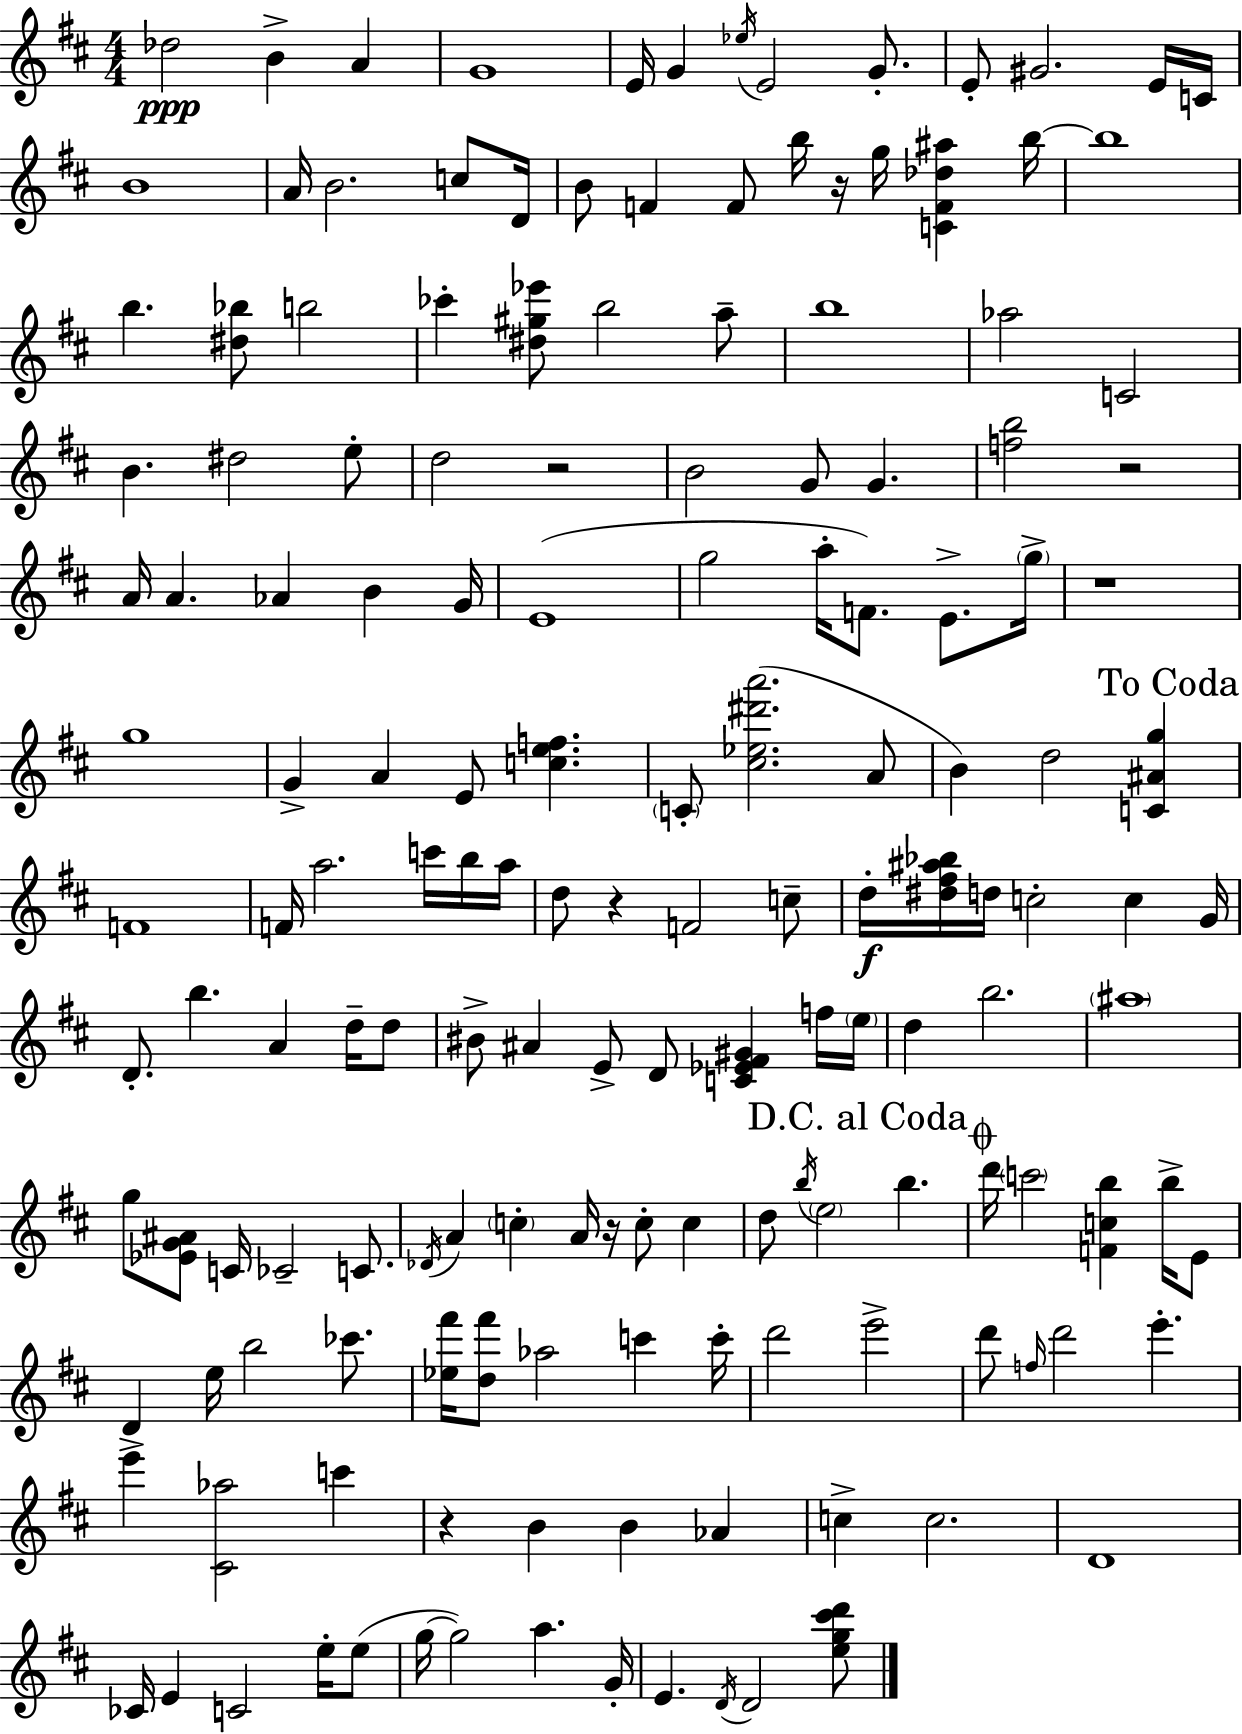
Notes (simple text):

Db5/h B4/q A4/q G4/w E4/s G4/q {Eb5/s} E4/h G4/e. E4/e G#4/h. E4/s C4/s B4/w A4/s B4/h. C5/e D4/s B4/e F4/q F4/e B5/s R/s G5/s [C4,F4,Db5,A#5]/q B5/s B5/w B5/q. [D#5,Bb5]/e B5/h Cb6/q [D#5,G#5,Eb6]/e B5/h A5/e B5/w Ab5/h C4/h B4/q. D#5/h E5/e D5/h R/h B4/h G4/e G4/q. [F5,B5]/h R/h A4/s A4/q. Ab4/q B4/q G4/s E4/w G5/h A5/s F4/e. E4/e. G5/s R/w G5/w G4/q A4/q E4/e [C5,E5,F5]/q. C4/e [C#5,Eb5,D#6,A6]/h. A4/e B4/q D5/h [C4,A#4,G5]/q F4/w F4/s A5/h. C6/s B5/s A5/s D5/e R/q F4/h C5/e D5/s [D#5,F#5,A#5,Bb5]/s D5/s C5/h C5/q G4/s D4/e. B5/q. A4/q D5/s D5/e B#4/e A#4/q E4/e D4/e [C4,Eb4,F#4,G#4]/q F5/s E5/s D5/q B5/h. A#5/w G5/e [Eb4,G4,A#4]/e C4/s Cb4/h C4/e. {Db4/s} A4/q C5/q A4/s R/s C5/e C5/q D5/e {B5/s} E5/h B5/q. D6/s C6/h [F4,C5,B5]/q B5/s E4/e D4/q E5/s B5/h Cb6/e. [Eb5,F#6]/s [D5,F#6]/e Ab5/h C6/q C6/s D6/h E6/h D6/e {F5/s} D6/h E6/q. E6/q [C#4,Ab5]/h C6/q R/q B4/q B4/q Ab4/q C5/q C5/h. D4/w Cb4/s E4/q C4/h E5/s E5/e G5/s G5/h A5/q. G4/s E4/q. {D4/s} D4/h [E5,G5,C#6,D6]/e